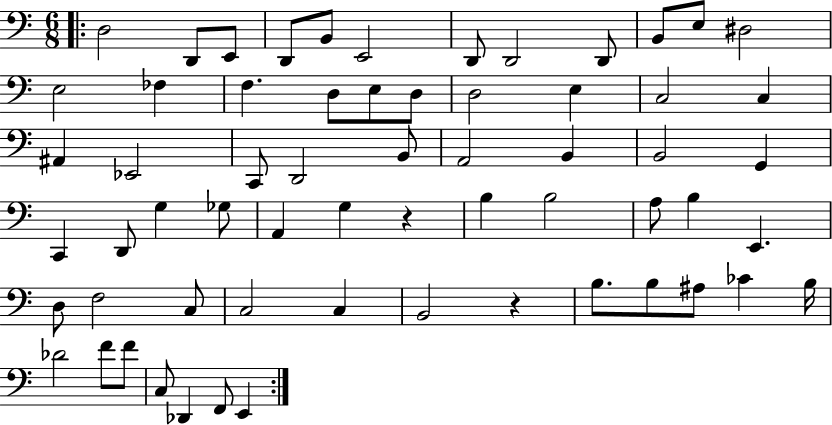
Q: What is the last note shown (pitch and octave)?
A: E2